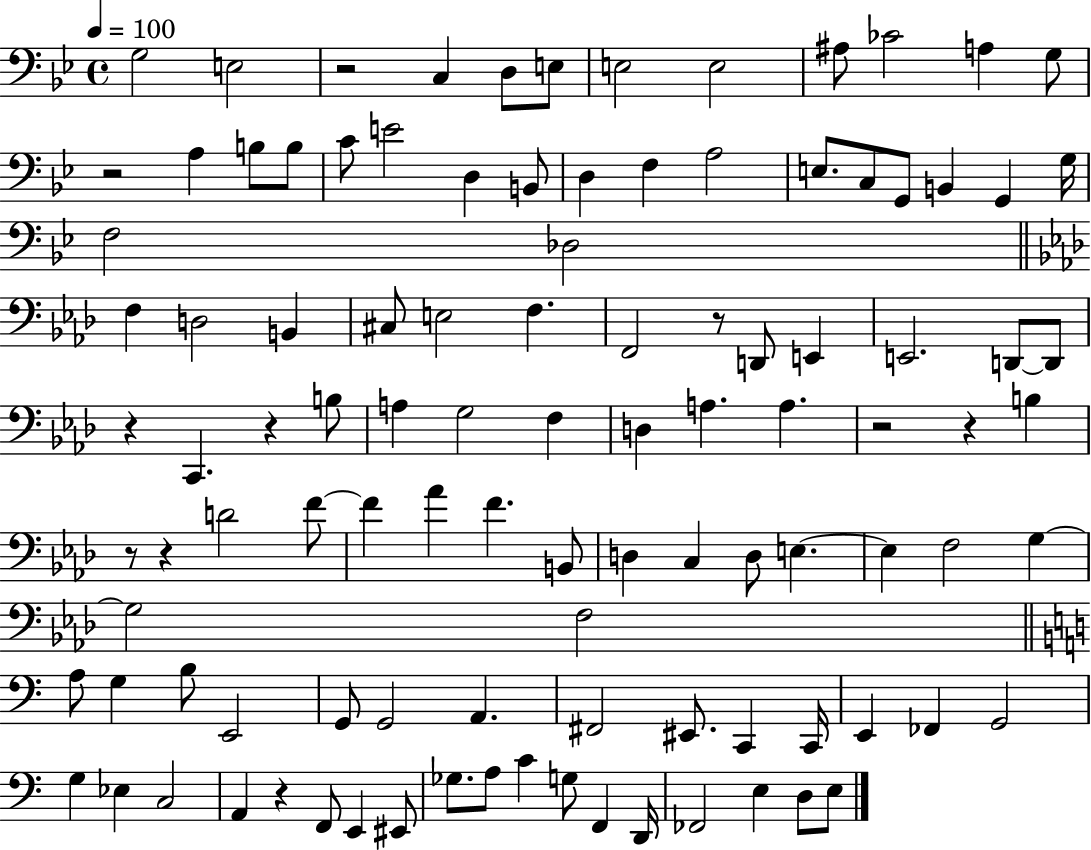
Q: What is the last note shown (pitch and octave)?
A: E3